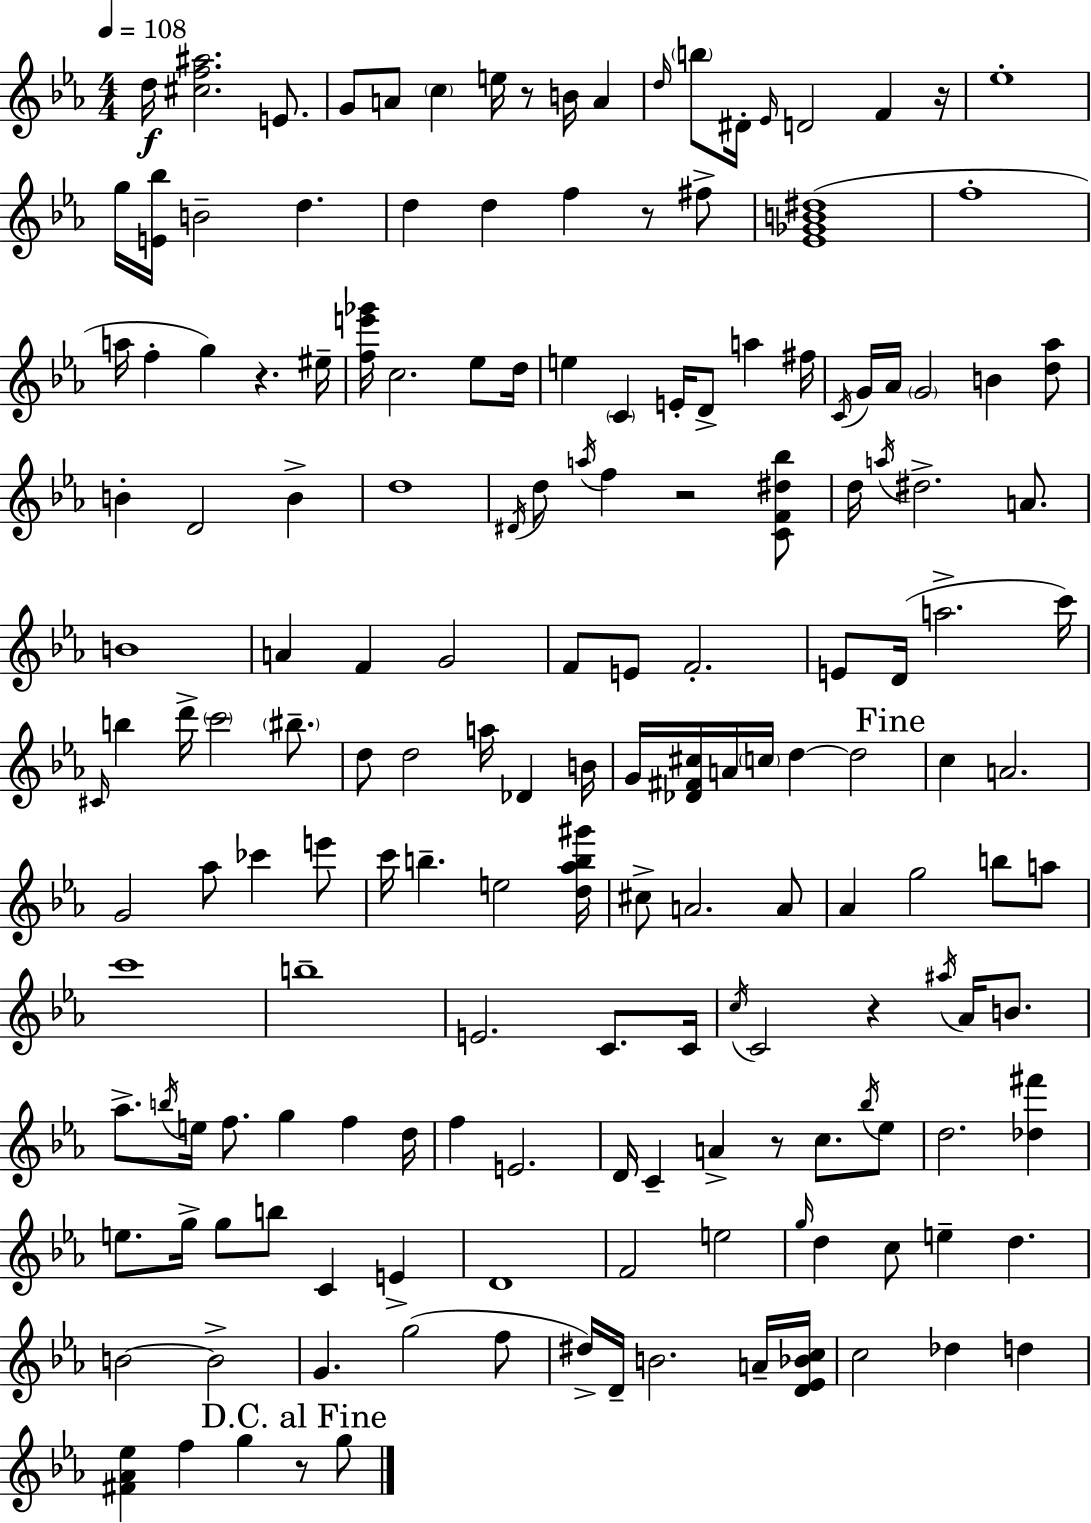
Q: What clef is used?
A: treble